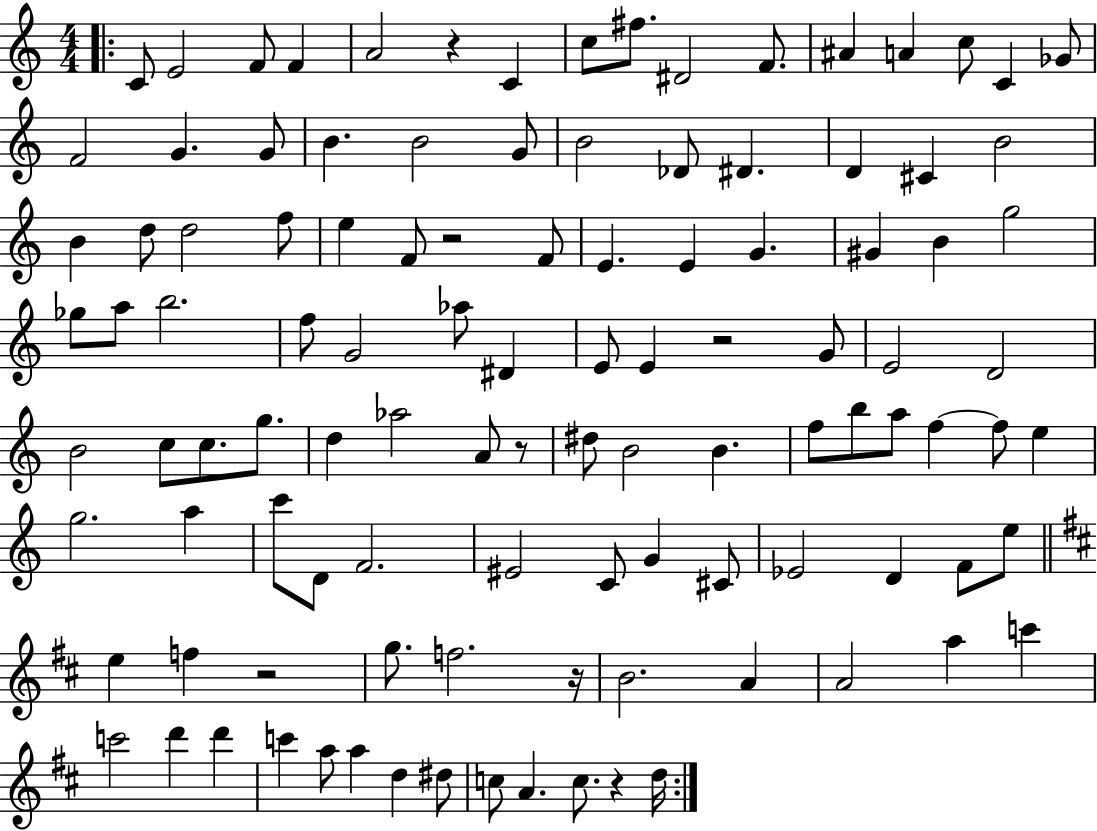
C4/e E4/h F4/e F4/q A4/h R/q C4/q C5/e F#5/e. D#4/h F4/e. A#4/q A4/q C5/e C4/q Gb4/e F4/h G4/q. G4/e B4/q. B4/h G4/e B4/h Db4/e D#4/q. D4/q C#4/q B4/h B4/q D5/e D5/h F5/e E5/q F4/e R/h F4/e E4/q. E4/q G4/q. G#4/q B4/q G5/h Gb5/e A5/e B5/h. F5/e G4/h Ab5/e D#4/q E4/e E4/q R/h G4/e E4/h D4/h B4/h C5/e C5/e. G5/e. D5/q Ab5/h A4/e R/e D#5/e B4/h B4/q. F5/e B5/e A5/e F5/q F5/e E5/q G5/h. A5/q C6/e D4/e F4/h. E#4/h C4/e G4/q C#4/e Eb4/h D4/q F4/e E5/e E5/q F5/q R/h G5/e. F5/h. R/s B4/h. A4/q A4/h A5/q C6/q C6/h D6/q D6/q C6/q A5/e A5/q D5/q D#5/e C5/e A4/q. C5/e. R/q D5/s